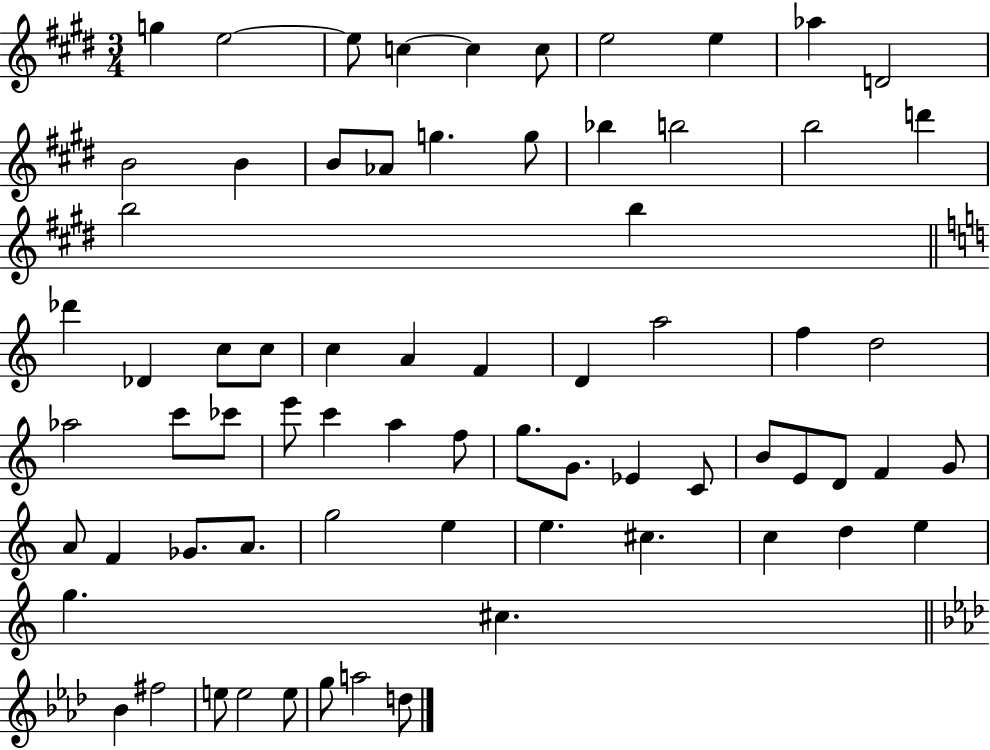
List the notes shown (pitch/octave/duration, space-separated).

G5/q E5/h E5/e C5/q C5/q C5/e E5/h E5/q Ab5/q D4/h B4/h B4/q B4/e Ab4/e G5/q. G5/e Bb5/q B5/h B5/h D6/q B5/h B5/q Db6/q Db4/q C5/e C5/e C5/q A4/q F4/q D4/q A5/h F5/q D5/h Ab5/h C6/e Cb6/e E6/e C6/q A5/q F5/e G5/e. G4/e. Eb4/q C4/e B4/e E4/e D4/e F4/q G4/e A4/e F4/q Gb4/e. A4/e. G5/h E5/q E5/q. C#5/q. C5/q D5/q E5/q G5/q. C#5/q. Bb4/q F#5/h E5/e E5/h E5/e G5/e A5/h D5/e